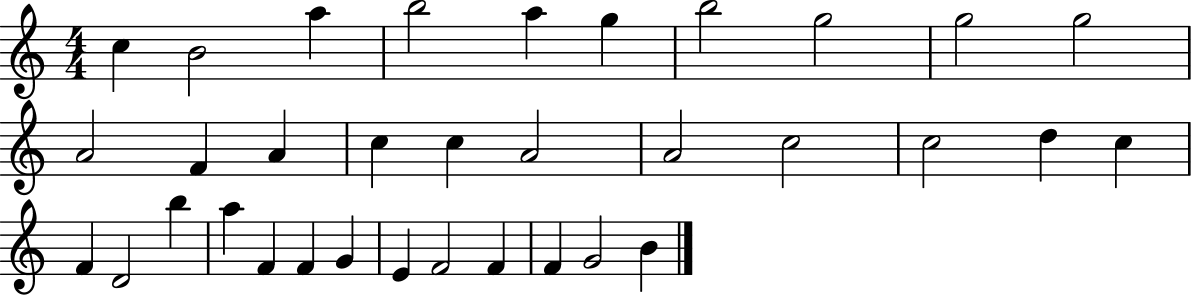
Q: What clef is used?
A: treble